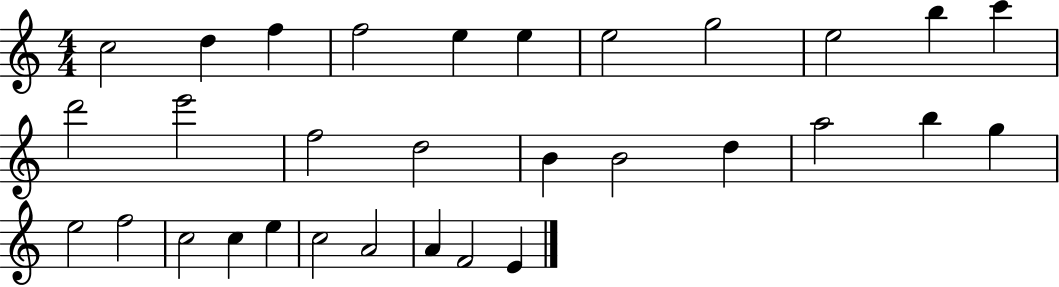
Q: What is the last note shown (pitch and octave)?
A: E4